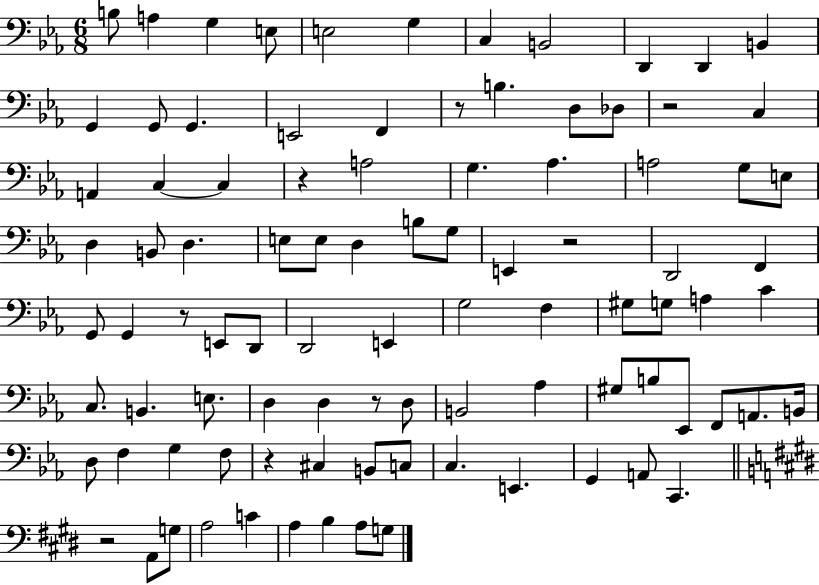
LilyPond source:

{
  \clef bass
  \numericTimeSignature
  \time 6/8
  \key ees \major
  b8 a4 g4 e8 | e2 g4 | c4 b,2 | d,4 d,4 b,4 | \break g,4 g,8 g,4. | e,2 f,4 | r8 b4. d8 des8 | r2 c4 | \break a,4 c4~ c4 | r4 a2 | g4. aes4. | a2 g8 e8 | \break d4 b,8 d4. | e8 e8 d4 b8 g8 | e,4 r2 | d,2 f,4 | \break g,8 g,4 r8 e,8 d,8 | d,2 e,4 | g2 f4 | gis8 g8 a4 c'4 | \break c8. b,4. e8. | d4 d4 r8 d8 | b,2 aes4 | gis8 b8 ees,8 f,8 a,8. b,16 | \break d8 f4 g4 f8 | r4 cis4 b,8 c8 | c4. e,4. | g,4 a,8 c,4. | \break \bar "||" \break \key e \major r2 a,8 g8 | a2 c'4 | a4 b4 a8 g8 | \bar "|."
}